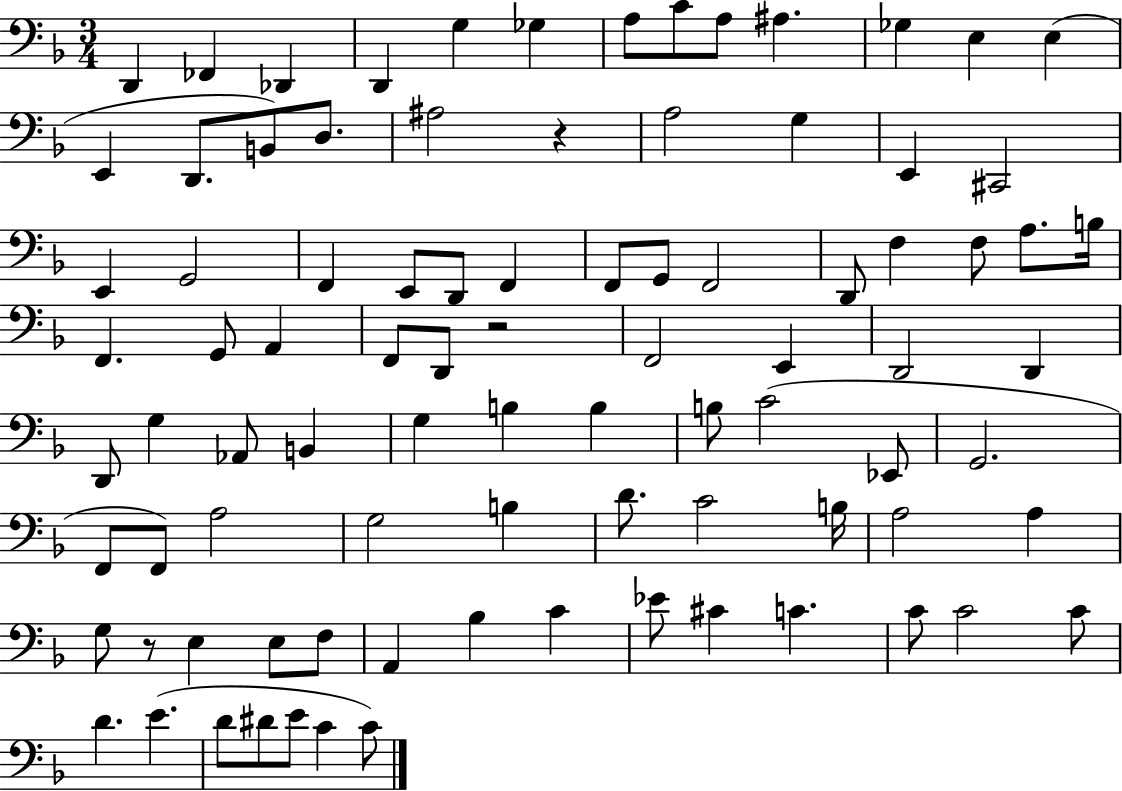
{
  \clef bass
  \numericTimeSignature
  \time 3/4
  \key f \major
  d,4 fes,4 des,4 | d,4 g4 ges4 | a8 c'8 a8 ais4. | ges4 e4 e4( | \break e,4 d,8. b,8) d8. | ais2 r4 | a2 g4 | e,4 cis,2 | \break e,4 g,2 | f,4 e,8 d,8 f,4 | f,8 g,8 f,2 | d,8 f4 f8 a8. b16 | \break f,4. g,8 a,4 | f,8 d,8 r2 | f,2 e,4 | d,2 d,4 | \break d,8 g4 aes,8 b,4 | g4 b4 b4 | b8 c'2( ees,8 | g,2. | \break f,8 f,8) a2 | g2 b4 | d'8. c'2 b16 | a2 a4 | \break g8 r8 e4 e8 f8 | a,4 bes4 c'4 | ees'8 cis'4 c'4. | c'8 c'2 c'8 | \break d'4. e'4.( | d'8 dis'8 e'8 c'4 c'8) | \bar "|."
}